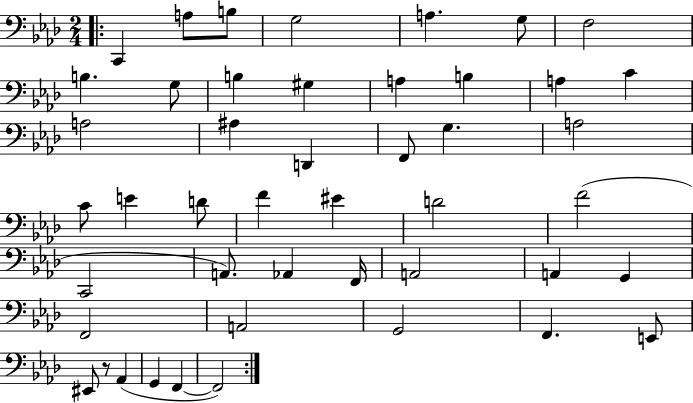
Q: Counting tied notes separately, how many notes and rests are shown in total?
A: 46